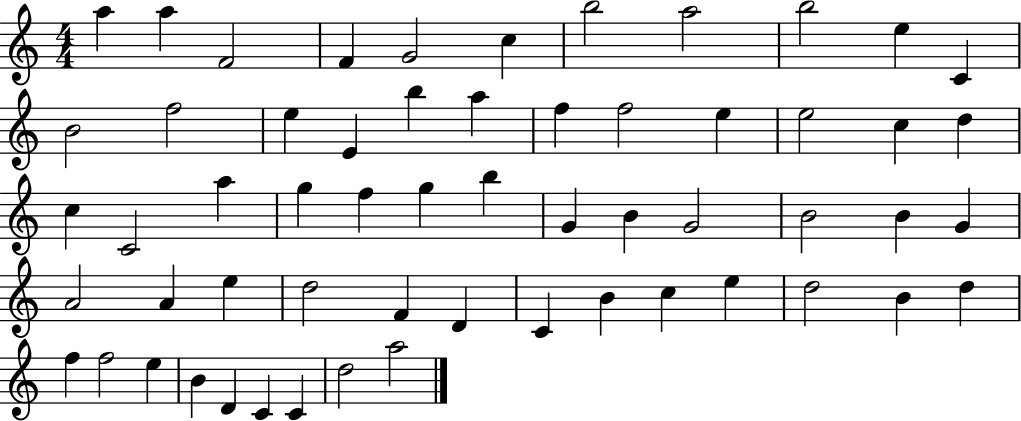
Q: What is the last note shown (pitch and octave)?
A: A5